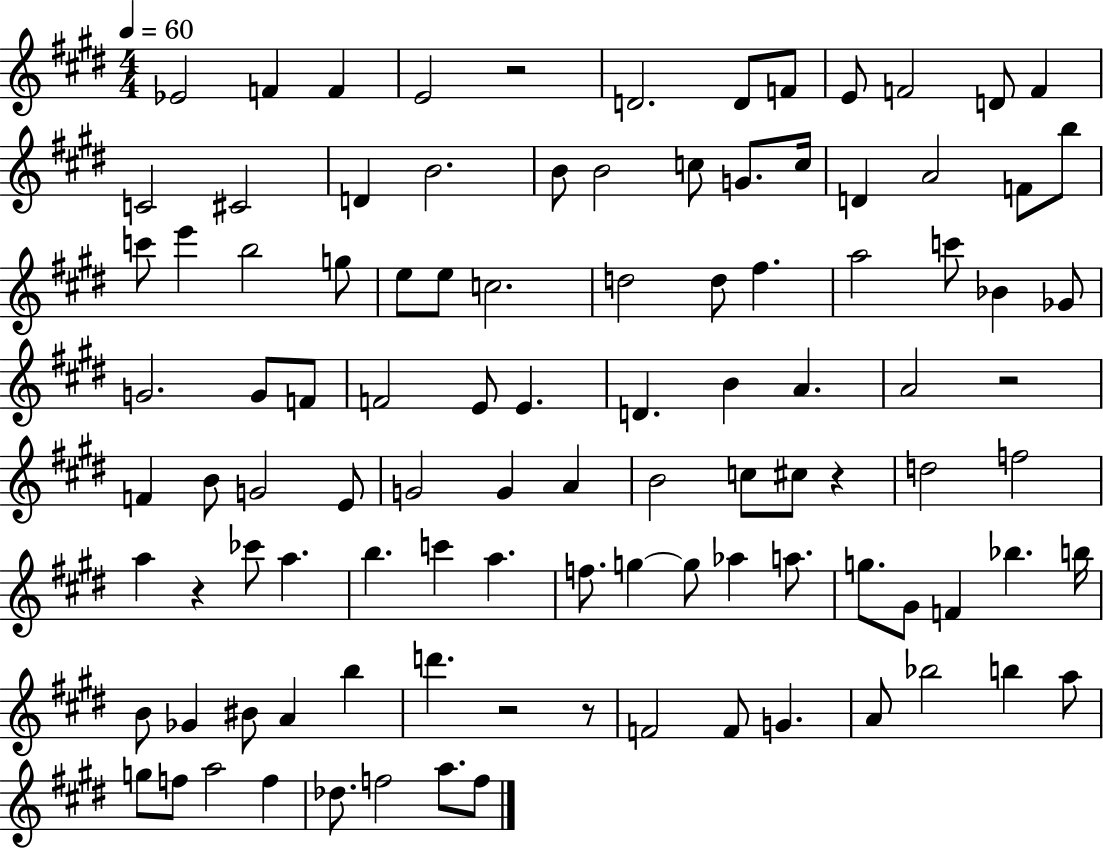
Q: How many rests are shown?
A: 6